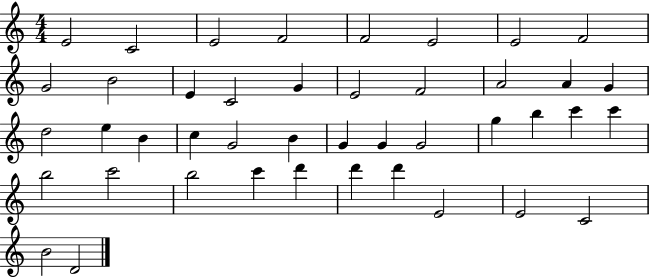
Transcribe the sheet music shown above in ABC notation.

X:1
T:
M:4/4
L:1/8
K:C
E4 C4 | E4 F4 | F4 E4 | E4 F4 |
G4 B4 | E2 C4 G2 | E4 F4 | A4 A2 G2 |
d4 e2 B2 | c2 G4 B2 | G2 G2 G4 | g2 b2 c'2 c'2 |
b4 c'4 | b4 c'2 d'2 | d'2 d'2 E4 | E4 C4 |
B4 D4 |]